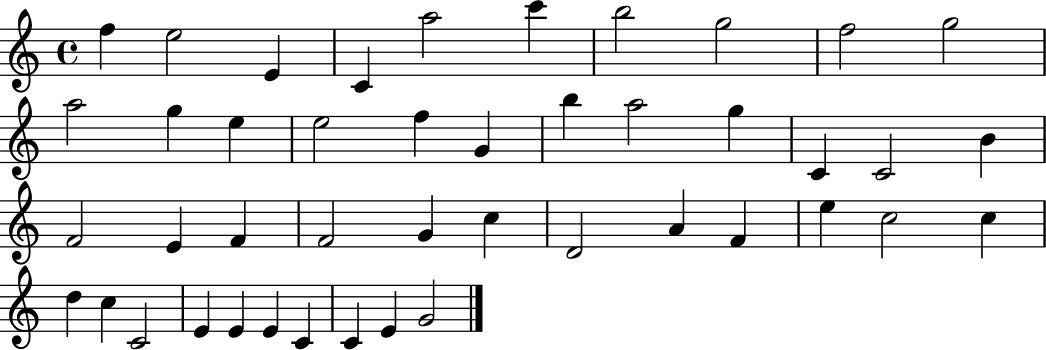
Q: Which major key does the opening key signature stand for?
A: C major